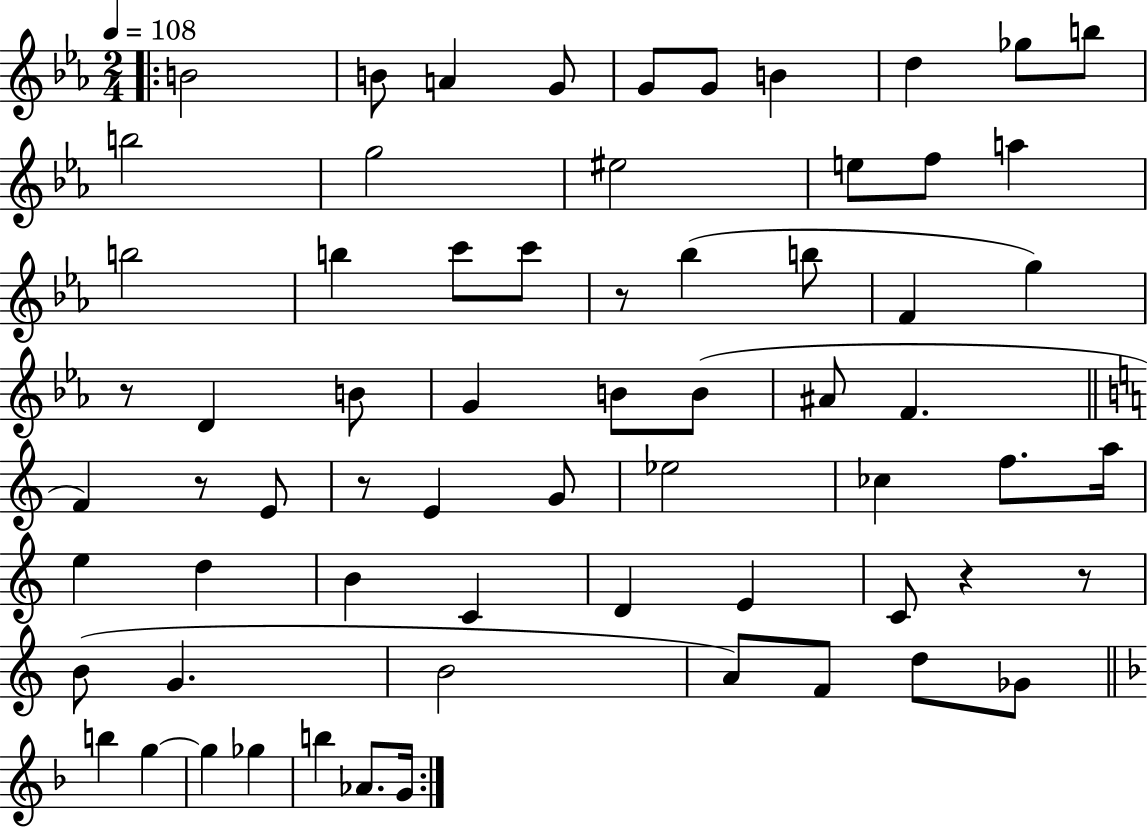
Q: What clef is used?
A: treble